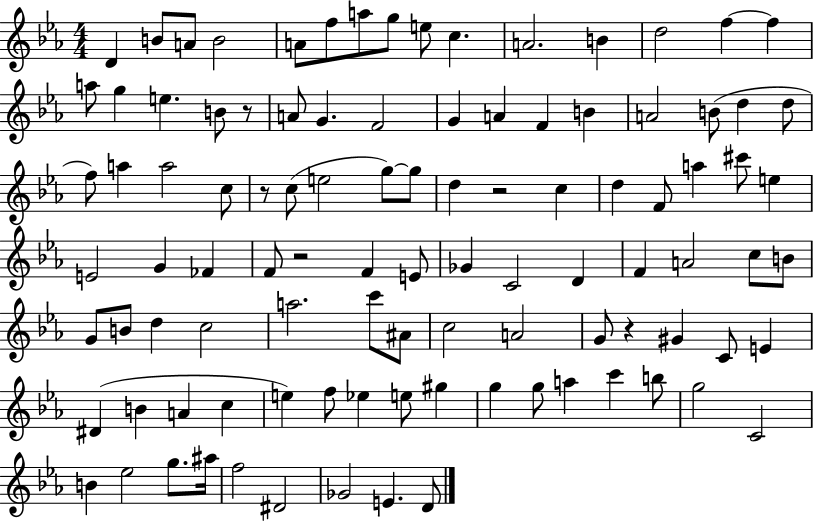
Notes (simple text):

D4/q B4/e A4/e B4/h A4/e F5/e A5/e G5/e E5/e C5/q. A4/h. B4/q D5/h F5/q F5/q A5/e G5/q E5/q. B4/e R/e A4/e G4/q. F4/h G4/q A4/q F4/q B4/q A4/h B4/e D5/q D5/e F5/e A5/q A5/h C5/e R/e C5/e E5/h G5/e G5/e D5/q R/h C5/q D5/q F4/e A5/q C#6/e E5/q E4/h G4/q Fb4/q F4/e R/h F4/q E4/e Gb4/q C4/h D4/q F4/q A4/h C5/e B4/e G4/e B4/e D5/q C5/h A5/h. C6/e A#4/e C5/h A4/h G4/e R/q G#4/q C4/e E4/q D#4/q B4/q A4/q C5/q E5/q F5/e Eb5/q E5/e G#5/q G5/q G5/e A5/q C6/q B5/e G5/h C4/h B4/q Eb5/h G5/e. A#5/s F5/h D#4/h Gb4/h E4/q. D4/e